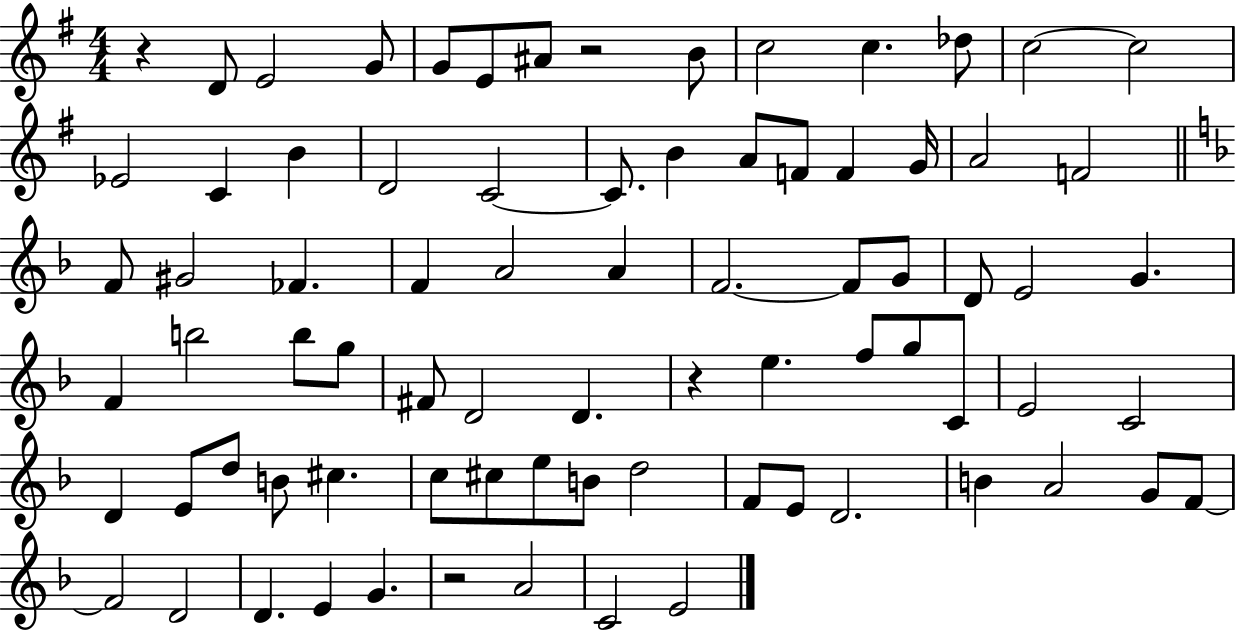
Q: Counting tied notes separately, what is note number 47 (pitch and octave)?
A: G5